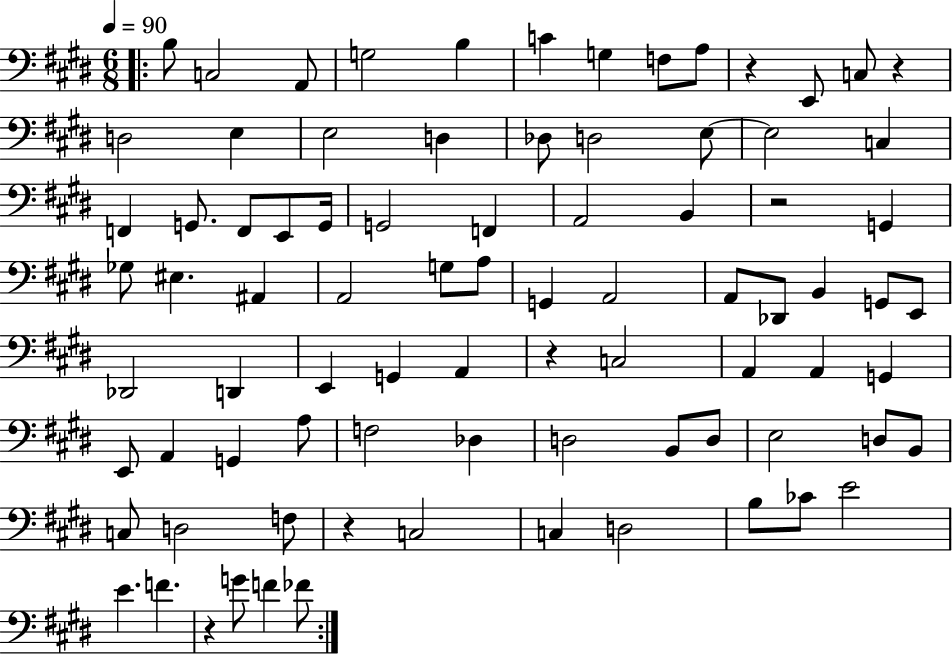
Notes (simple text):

B3/e C3/h A2/e G3/h B3/q C4/q G3/q F3/e A3/e R/q E2/e C3/e R/q D3/h E3/q E3/h D3/q Db3/e D3/h E3/e E3/h C3/q F2/q G2/e. F2/e E2/e G2/s G2/h F2/q A2/h B2/q R/h G2/q Gb3/e E#3/q. A#2/q A2/h G3/e A3/e G2/q A2/h A2/e Db2/e B2/q G2/e E2/e Db2/h D2/q E2/q G2/q A2/q R/q C3/h A2/q A2/q G2/q E2/e A2/q G2/q A3/e F3/h Db3/q D3/h B2/e D3/e E3/h D3/e B2/e C3/e D3/h F3/e R/q C3/h C3/q D3/h B3/e Cb4/e E4/h E4/q. F4/q. R/q G4/e F4/q Fb4/e